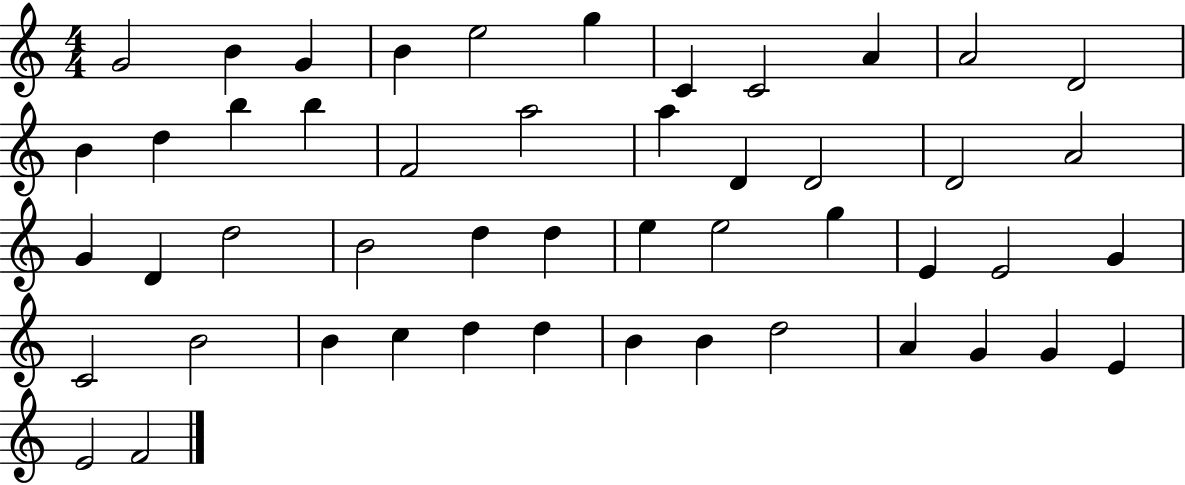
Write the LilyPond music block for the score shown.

{
  \clef treble
  \numericTimeSignature
  \time 4/4
  \key c \major
  g'2 b'4 g'4 | b'4 e''2 g''4 | c'4 c'2 a'4 | a'2 d'2 | \break b'4 d''4 b''4 b''4 | f'2 a''2 | a''4 d'4 d'2 | d'2 a'2 | \break g'4 d'4 d''2 | b'2 d''4 d''4 | e''4 e''2 g''4 | e'4 e'2 g'4 | \break c'2 b'2 | b'4 c''4 d''4 d''4 | b'4 b'4 d''2 | a'4 g'4 g'4 e'4 | \break e'2 f'2 | \bar "|."
}